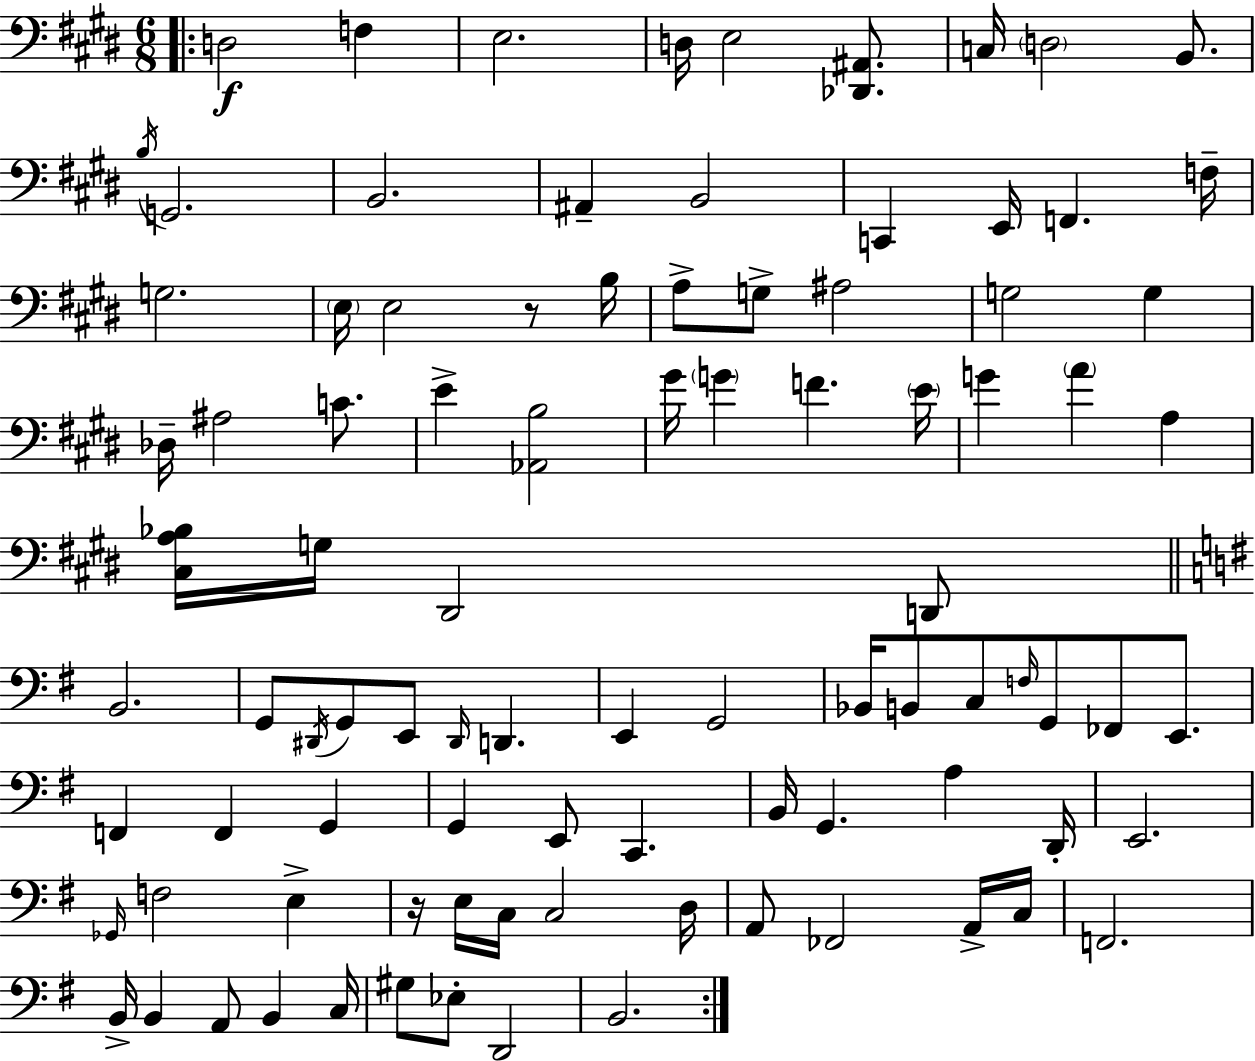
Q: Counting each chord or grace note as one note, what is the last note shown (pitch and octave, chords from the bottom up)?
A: B2